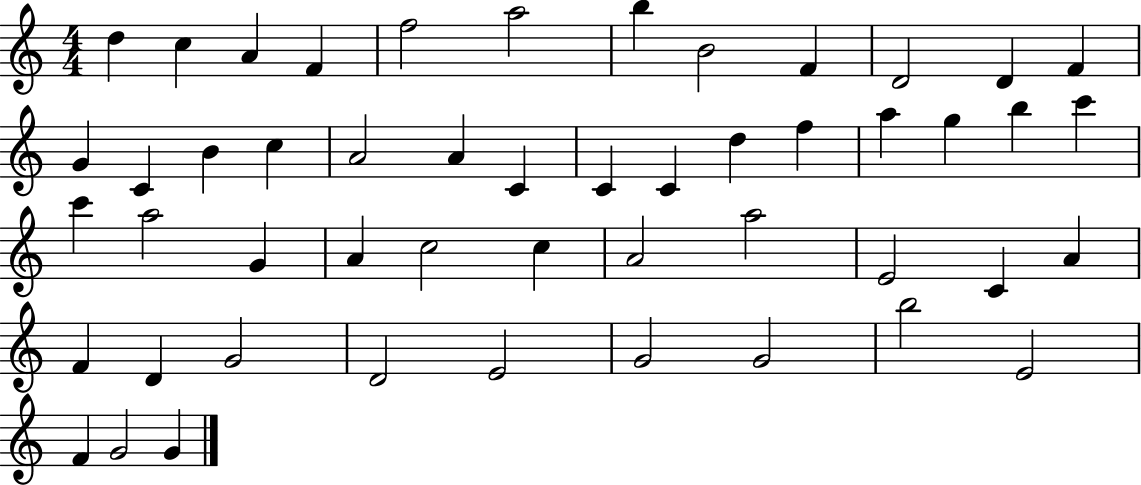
X:1
T:
M:4/4
L:1/8
K:C
d2 c2 A2 F2 | f4 a4 | b2 B4 F2 | D4 D2 F2 |
G2 C2 B2 c2 | A4 A2 C2 | C2 C2 d2 f2 | a2 g2 b2 c'2 |
c'2 a4 G2 | A2 c4 c2 | A4 a4 | E4 C2 A2 |
F2 D2 G4 | D4 E4 | G4 G4 | b4 E4 |
F2 G4 G2 |]